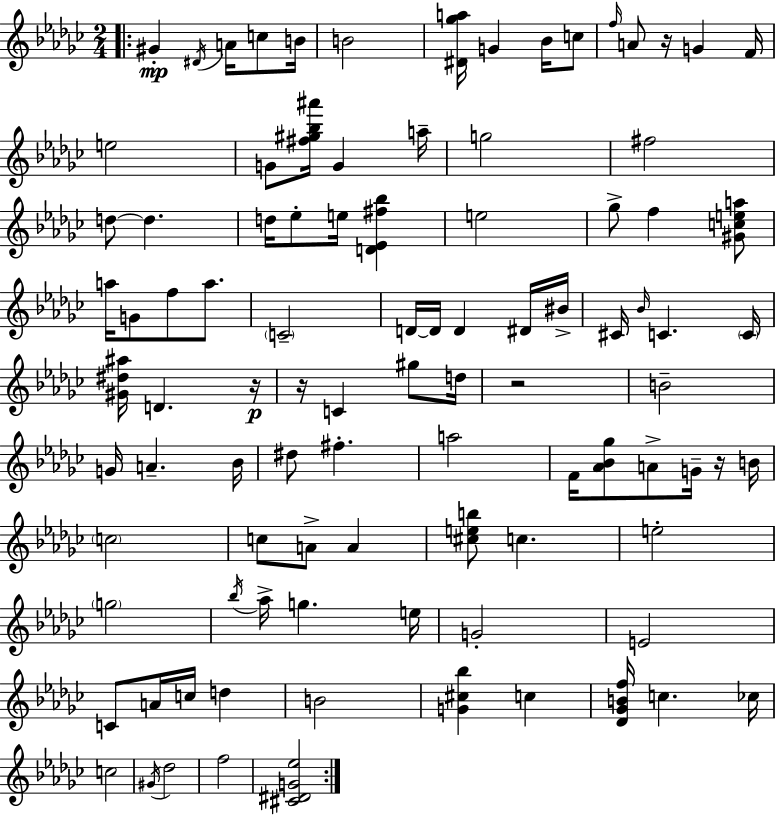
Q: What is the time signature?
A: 2/4